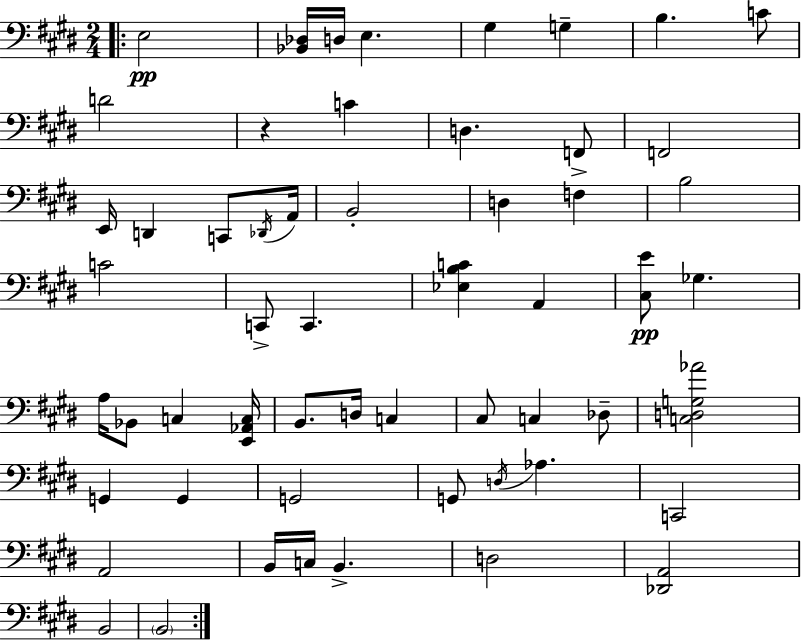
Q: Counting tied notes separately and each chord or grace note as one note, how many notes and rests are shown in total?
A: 56